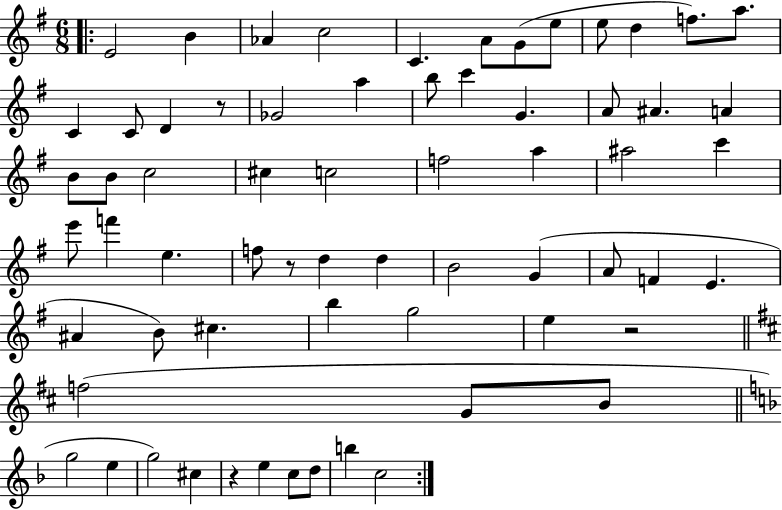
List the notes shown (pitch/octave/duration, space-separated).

E4/h B4/q Ab4/q C5/h C4/q. A4/e G4/e E5/e E5/e D5/q F5/e. A5/e. C4/q C4/e D4/q R/e Gb4/h A5/q B5/e C6/q G4/q. A4/e A#4/q. A4/q B4/e B4/e C5/h C#5/q C5/h F5/h A5/q A#5/h C6/q E6/e F6/q E5/q. F5/e R/e D5/q D5/q B4/h G4/q A4/e F4/q E4/q. A#4/q B4/e C#5/q. B5/q G5/h E5/q R/h F5/h G4/e B4/e G5/h E5/q G5/h C#5/q R/q E5/q C5/e D5/e B5/q C5/h